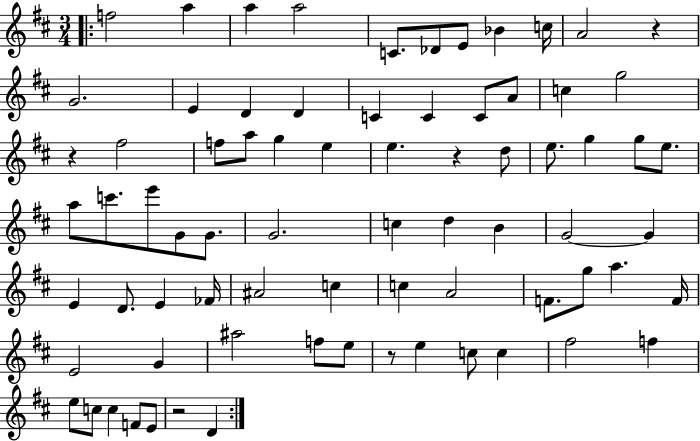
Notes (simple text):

F5/h A5/q A5/q A5/h C4/e. Db4/e E4/e Bb4/q C5/s A4/h R/q G4/h. E4/q D4/q D4/q C4/q C4/q C4/e A4/e C5/q G5/h R/q F#5/h F5/e A5/e G5/q E5/q E5/q. R/q D5/e E5/e. G5/q G5/e E5/e. A5/e C6/e. E6/e G4/e G4/e. G4/h. C5/q D5/q B4/q G4/h G4/q E4/q D4/e. E4/q Fb4/s A#4/h C5/q C5/q A4/h F4/e. G5/e A5/q. F4/s E4/h G4/q A#5/h F5/e E5/e R/e E5/q C5/e C5/q F#5/h F5/q E5/e C5/e C5/q F4/e E4/e R/h D4/q